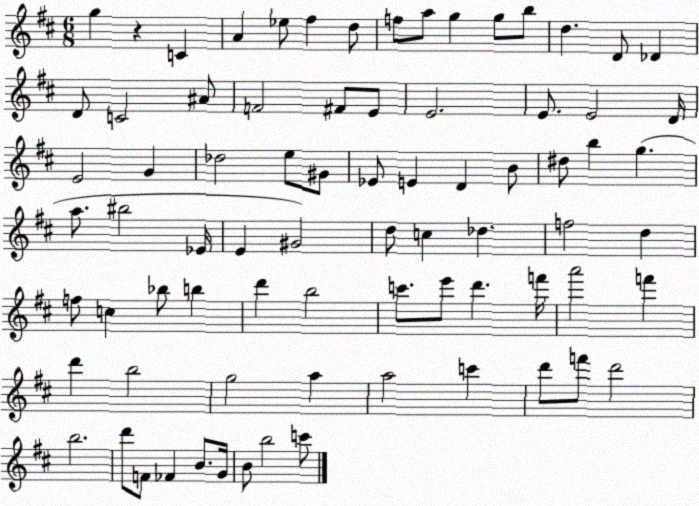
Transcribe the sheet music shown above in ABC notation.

X:1
T:
M:6/8
L:1/8
K:D
g2 z2 =C2 | A2 _e f2 d | =f a g2 g b | d3 D _D2 |
D =C4 ^A | =F4 ^F E | E6 | E3/2 E4 D/2 |
E4 G2 | _d4 e ^G | _E =E2 D2 B | ^d b2 (g3 |
a3/2 ^b4 _E/2 | E2 ^G4) | d =c2 _d3 | =f4 d2 |
=f =c2 _b =b2 | d'2 b4 | =c'3/2 e' d'3 =f'/2 | a'4 =f'2 |
d'2 b4 | g4 a2 | a4 =c'2 | d' =f' d'4 |
b6 | d' =F _F2 B3/2 G/2 | B b4 =c' |]